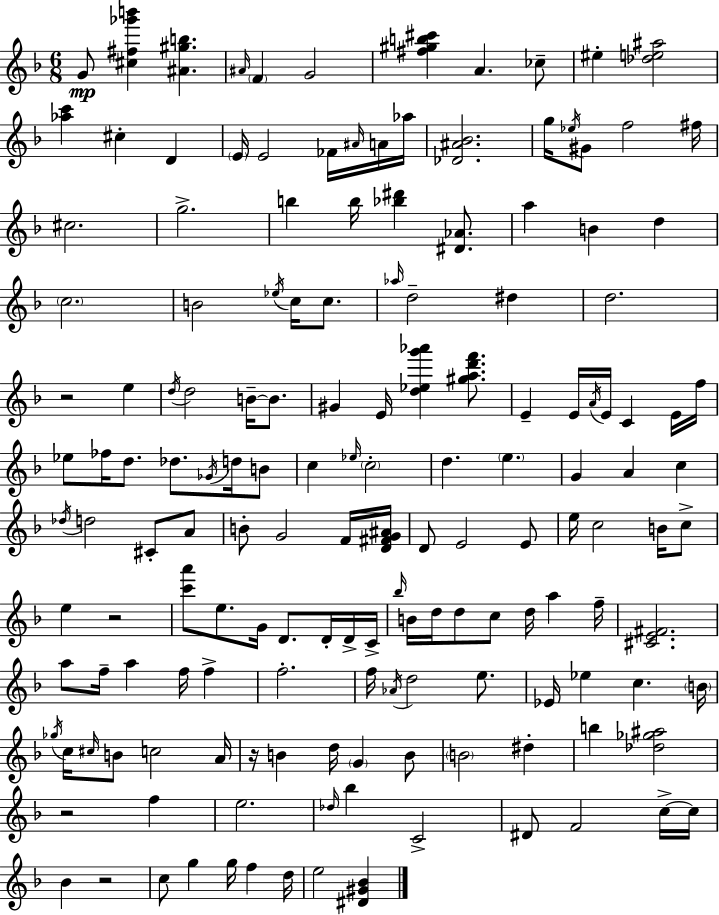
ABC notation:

X:1
T:
M:6/8
L:1/8
K:Dm
!mp!G [^c^f_g'=b']2 [^A^g=b]3 | {^A/2} F2 G4 | [^f^g=b^c']2 A3 !tenuto!_c | .^e2 [_d=e^a]4 |
[_ac']2 .^c2 D2 | E/2 E4 _F/2 {^A/2} =A/2 _a/2 | [_D^AB]6 | g/2 {/_e/2} ^G f4 ^f/2 |
^c6 | !accent!g6 | =b2 =b/2 [_b^d']2 [^D_A]3/2 | a2 =B2 d2 |
c6 | =B4 {/_e/2} c/2 c3/2 | {_a/2} !tenuto!d4 ^d2 | d6 |
z4 e2 | {/d/2} d4 !tenuto!=B/2- =B3/2 | ^G2 E/2 [d_e=g'_a']2 [^g=ad'f']3/2 | !tenuto!E2 E/2 {/A/2} E/2 C2 E/2 f/2 |
_e _f/2 d3/2 _d3/2 {/_G/2} =d/2 =B | c2 {_e/2} .c4 | d3 e3 | G2 A2 c2 |
{/_d/2} =d4 .^C A | .=B G4 F/2 [D^FG^A]/2 | D E4 E | e/2 c4 =B/2 !accent!c |
e2 z4 | [c'a'] e3/2 G/2 D3/2 .D/2 !accent!D/2 !accent!C/2 | {b/2} =B/2 d/2 d c d/2 a2 !tenuto!f/2 | [^CE^F]6 |
a !tenuto!f/2 a2 f/2 !accent!f2 | .f6 | f/2 {/_A/2} d4 e3/2 | _E/2 _e2 c3 =B/2 |
{/_g/2} c/2 {^c/2} =B =c4 A/2 | z/2 =B2 d/2 G2 =B | =B4 .^d2 | =b2 [_d_g^a]4 |
z4 f2 | e6 | {_d/2} b2 !accent!C4 | ^D F4 !accent!c/2- c/2 |
B2 z4 | c g2 g/2 f2 d/2 | e4 [^D^GB]2 |]